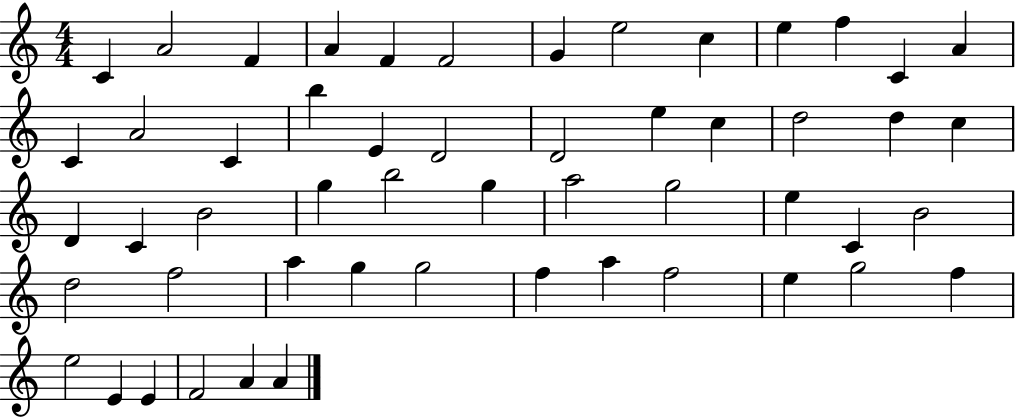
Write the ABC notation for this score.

X:1
T:
M:4/4
L:1/8
K:C
C2 A4 F2 | A2 F2 F4 | G2 e4 c2 | e2 f2 C2 A2 |
C2 A4 C2 | b2 E2 D4 | D4 e2 c2 | d4 d2 c2 |
D2 C2 B4 | g2 b4 g2 | a4 g4 | e2 C2 B4 |
d4 f4 | a2 g2 g4 | f2 a2 f4 | e2 g4 f2 |
e4 E2 E2 | F4 A2 A2 |]